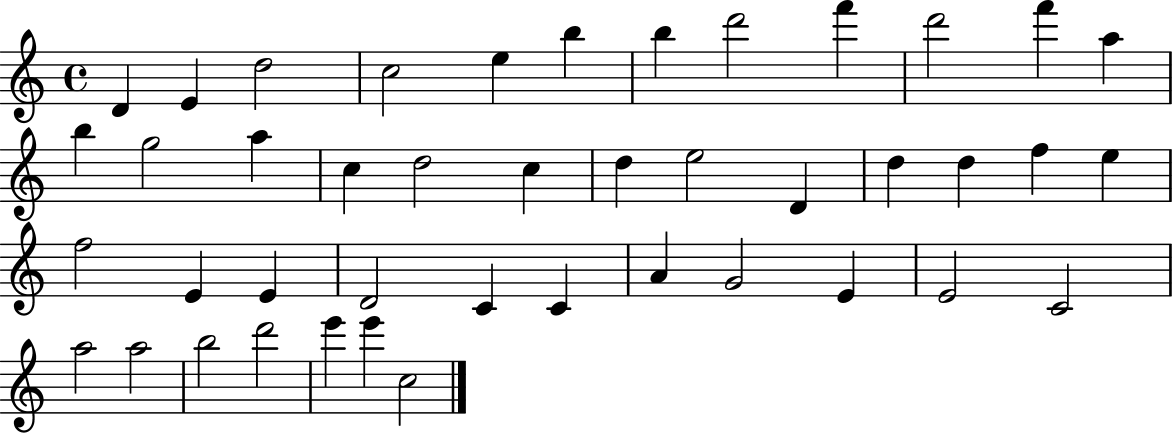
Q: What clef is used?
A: treble